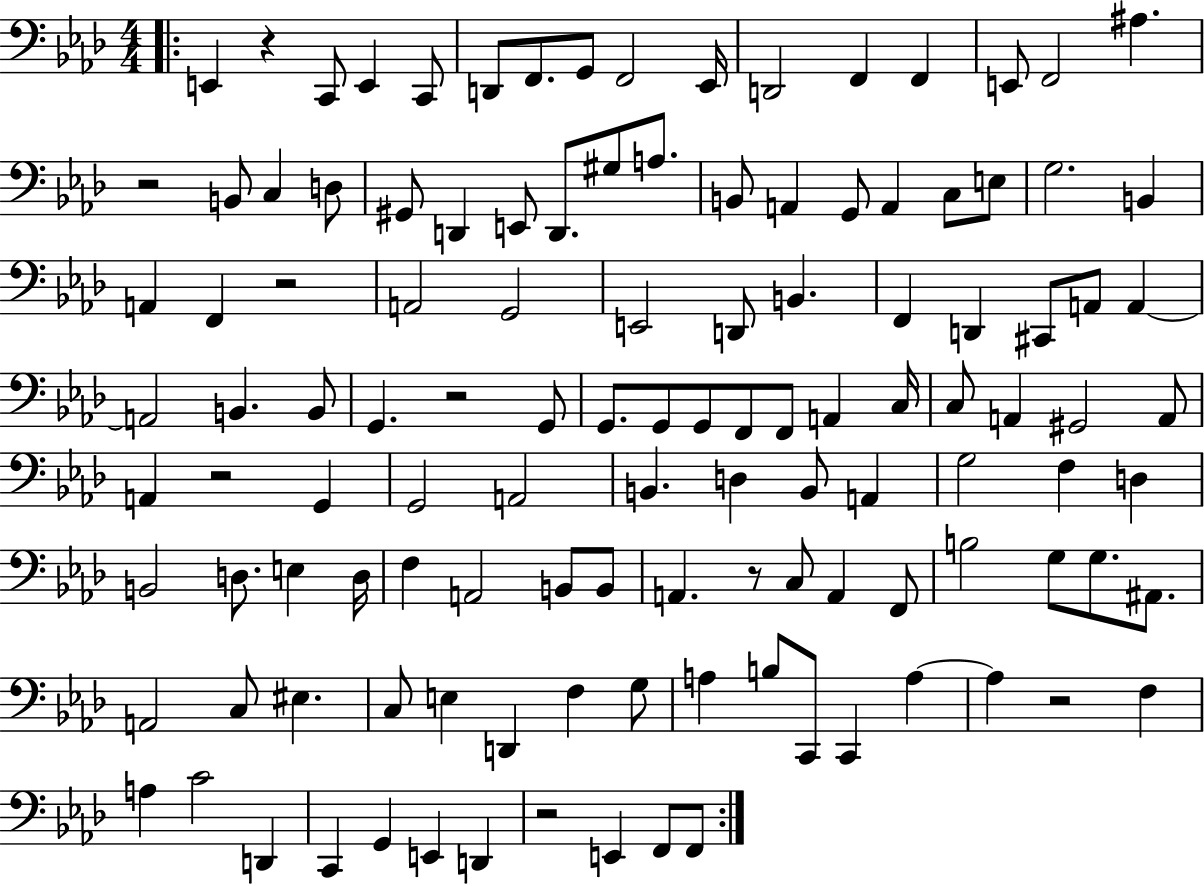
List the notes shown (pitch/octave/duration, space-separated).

E2/q R/q C2/e E2/q C2/e D2/e F2/e. G2/e F2/h Eb2/s D2/h F2/q F2/q E2/e F2/h A#3/q. R/h B2/e C3/q D3/e G#2/e D2/q E2/e D2/e. G#3/e A3/e. B2/e A2/q G2/e A2/q C3/e E3/e G3/h. B2/q A2/q F2/q R/h A2/h G2/h E2/h D2/e B2/q. F2/q D2/q C#2/e A2/e A2/q A2/h B2/q. B2/e G2/q. R/h G2/e G2/e. G2/e G2/e F2/e F2/e A2/q C3/s C3/e A2/q G#2/h A2/e A2/q R/h G2/q G2/h A2/h B2/q. D3/q B2/e A2/q G3/h F3/q D3/q B2/h D3/e. E3/q D3/s F3/q A2/h B2/e B2/e A2/q. R/e C3/e A2/q F2/e B3/h G3/e G3/e. A#2/e. A2/h C3/e E#3/q. C3/e E3/q D2/q F3/q G3/e A3/q B3/e C2/e C2/q A3/q A3/q R/h F3/q A3/q C4/h D2/q C2/q G2/q E2/q D2/q R/h E2/q F2/e F2/e